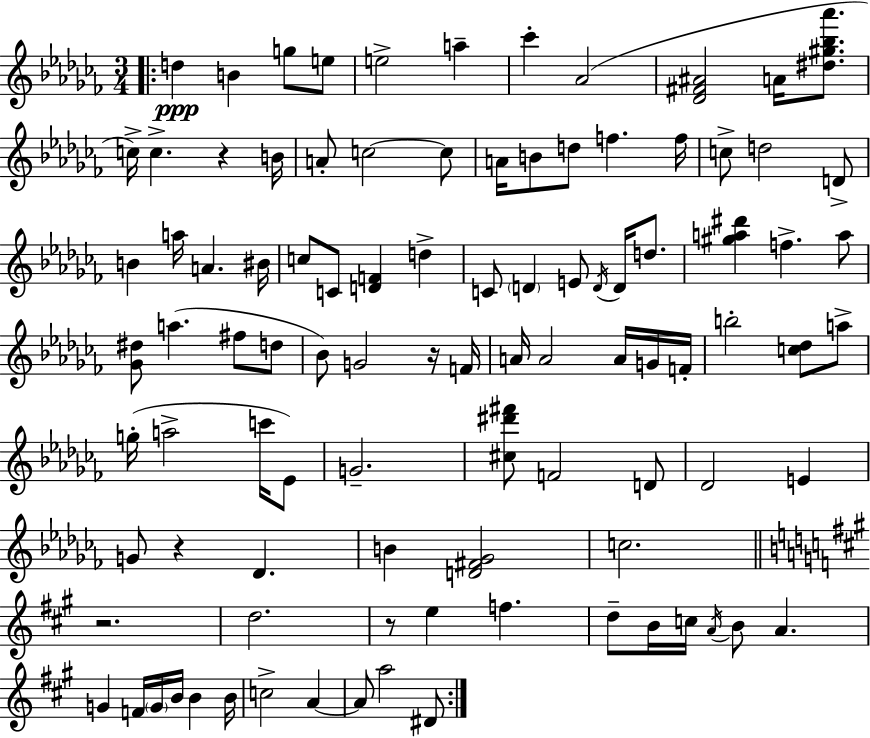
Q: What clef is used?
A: treble